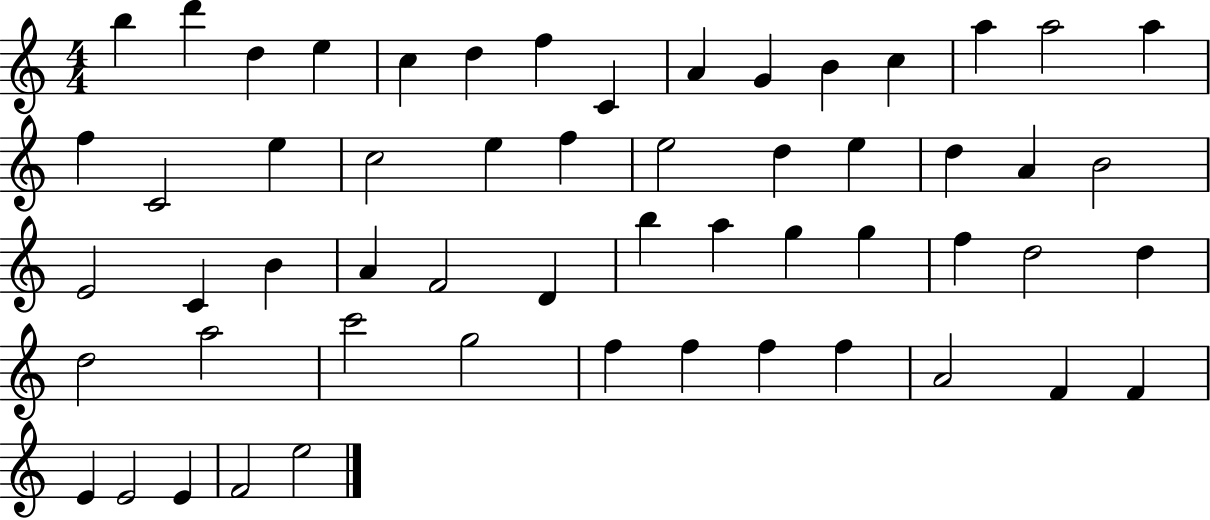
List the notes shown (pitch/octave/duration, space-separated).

B5/q D6/q D5/q E5/q C5/q D5/q F5/q C4/q A4/q G4/q B4/q C5/q A5/q A5/h A5/q F5/q C4/h E5/q C5/h E5/q F5/q E5/h D5/q E5/q D5/q A4/q B4/h E4/h C4/q B4/q A4/q F4/h D4/q B5/q A5/q G5/q G5/q F5/q D5/h D5/q D5/h A5/h C6/h G5/h F5/q F5/q F5/q F5/q A4/h F4/q F4/q E4/q E4/h E4/q F4/h E5/h